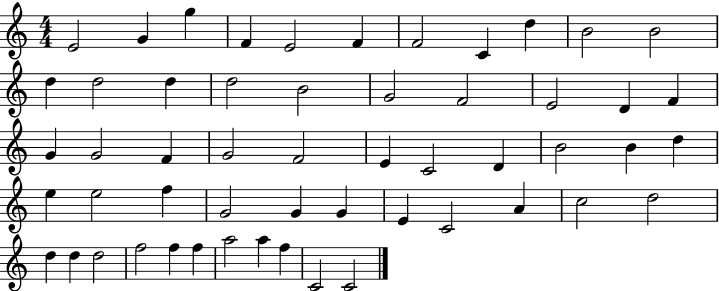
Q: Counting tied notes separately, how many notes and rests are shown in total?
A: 54